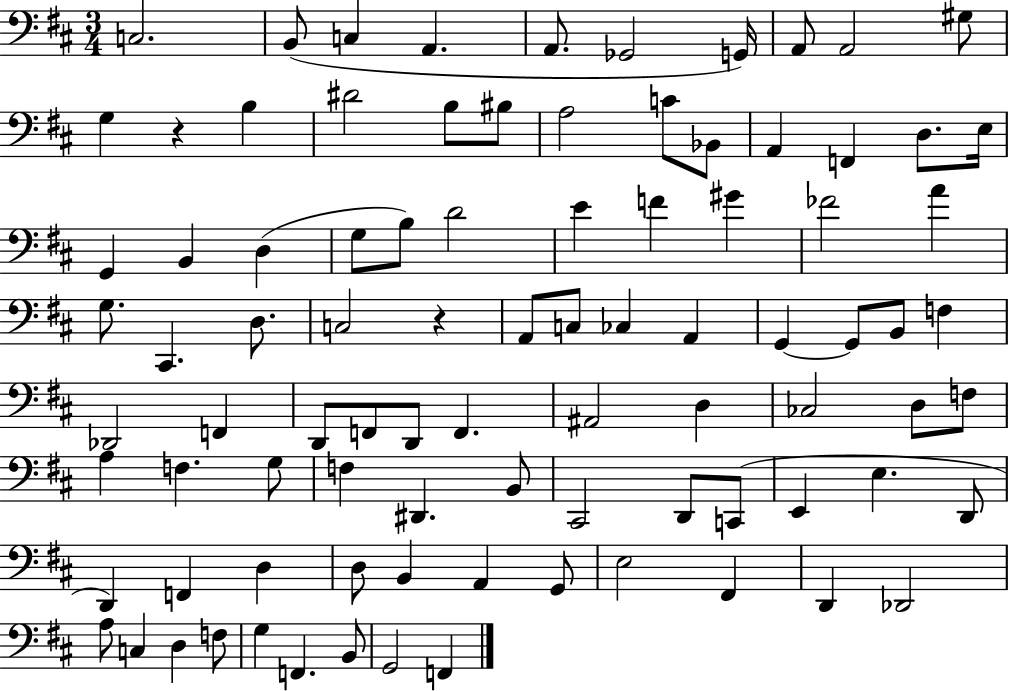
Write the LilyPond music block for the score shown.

{
  \clef bass
  \numericTimeSignature
  \time 3/4
  \key d \major
  c2. | b,8( c4 a,4. | a,8. ges,2 g,16) | a,8 a,2 gis8 | \break g4 r4 b4 | dis'2 b8 bis8 | a2 c'8 bes,8 | a,4 f,4 d8. e16 | \break g,4 b,4 d4( | g8 b8) d'2 | e'4 f'4 gis'4 | fes'2 a'4 | \break g8. cis,4. d8. | c2 r4 | a,8 c8 ces4 a,4 | g,4~ g,8 b,8 f4 | \break des,2 f,4 | d,8 f,8 d,8 f,4. | ais,2 d4 | ces2 d8 f8 | \break a4 f4. g8 | f4 dis,4. b,8 | cis,2 d,8 c,8( | e,4 e4. d,8 | \break d,4) f,4 d4 | d8 b,4 a,4 g,8 | e2 fis,4 | d,4 des,2 | \break a8 c4 d4 f8 | g4 f,4. b,8 | g,2 f,4 | \bar "|."
}